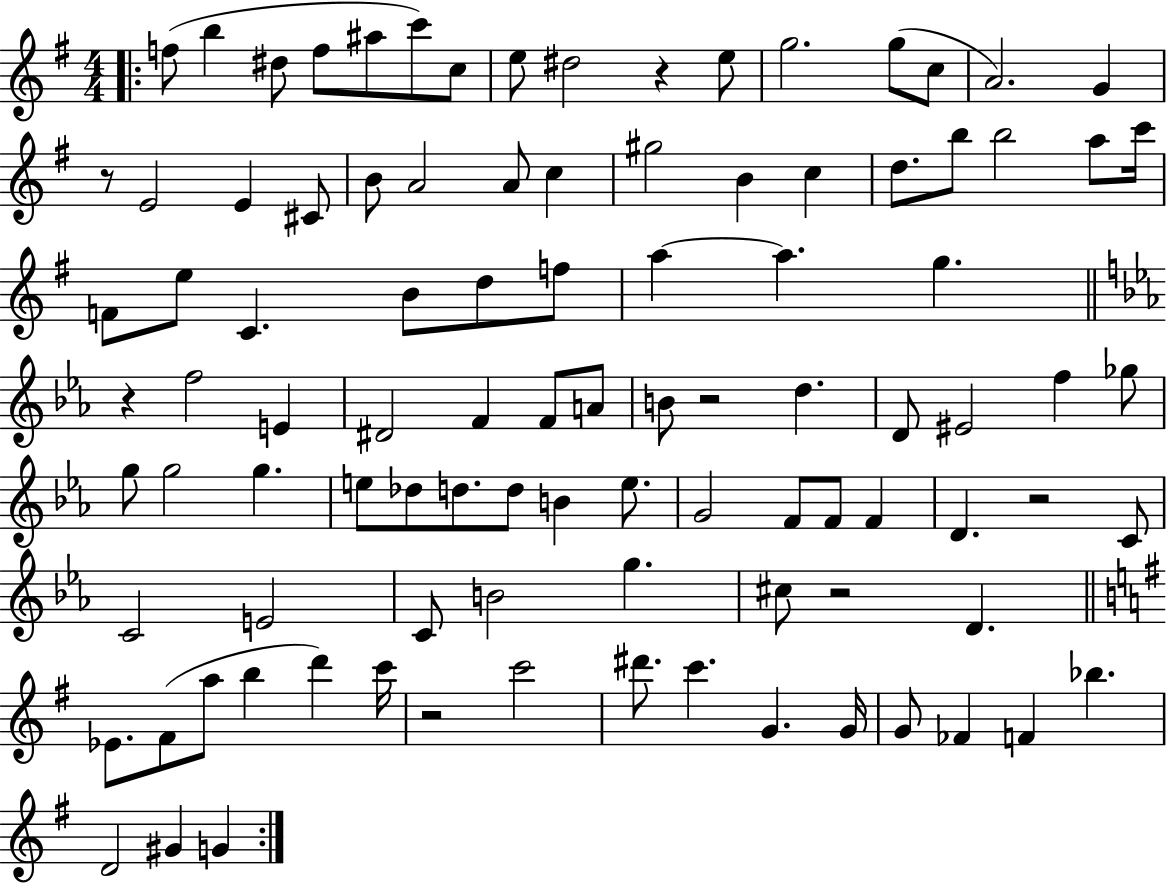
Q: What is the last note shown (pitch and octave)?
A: G4